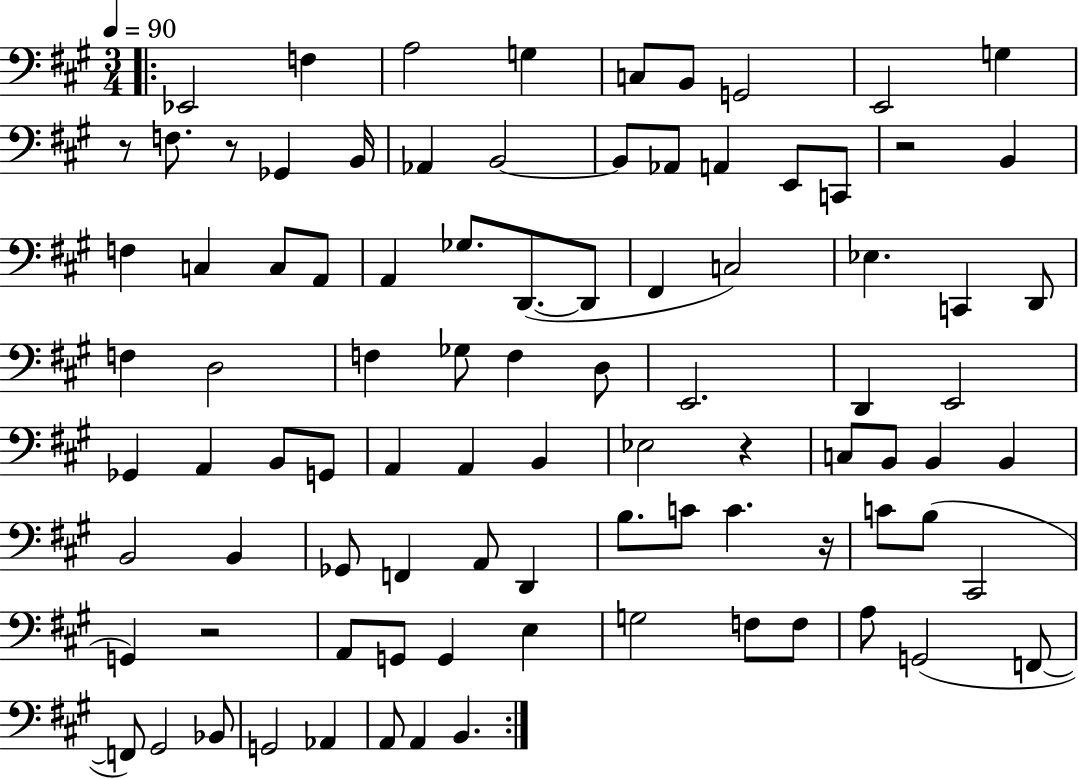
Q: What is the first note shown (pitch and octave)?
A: Eb2